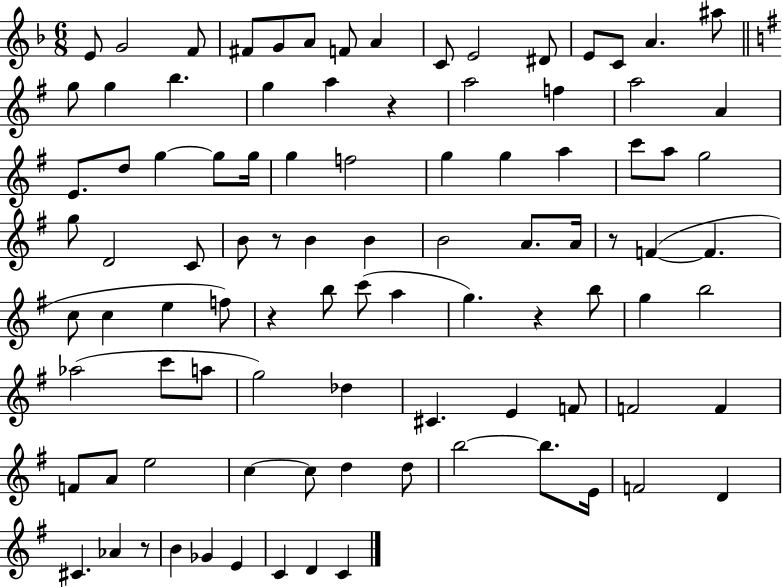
E4/e G4/h F4/e F#4/e G4/e A4/e F4/e A4/q C4/e E4/h D#4/e E4/e C4/e A4/q. A#5/e G5/e G5/q B5/q. G5/q A5/q R/q A5/h F5/q A5/h A4/q E4/e. D5/e G5/q G5/e G5/s G5/q F5/h G5/q G5/q A5/q C6/e A5/e G5/h G5/e D4/h C4/e B4/e R/e B4/q B4/q B4/h A4/e. A4/s R/e F4/q F4/q. C5/e C5/q E5/q F5/e R/q B5/e C6/e A5/q G5/q. R/q B5/e G5/q B5/h Ab5/h C6/e A5/e G5/h Db5/q C#4/q. E4/q F4/e F4/h F4/q F4/e A4/e E5/h C5/q C5/e D5/q D5/e B5/h B5/e. E4/s F4/h D4/q C#4/q. Ab4/q R/e B4/q Gb4/q E4/q C4/q D4/q C4/q